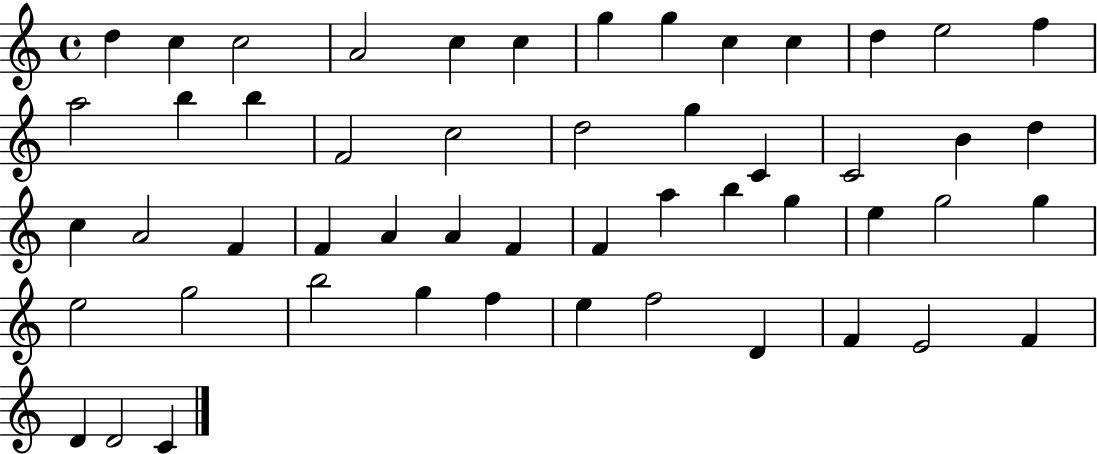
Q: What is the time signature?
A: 4/4